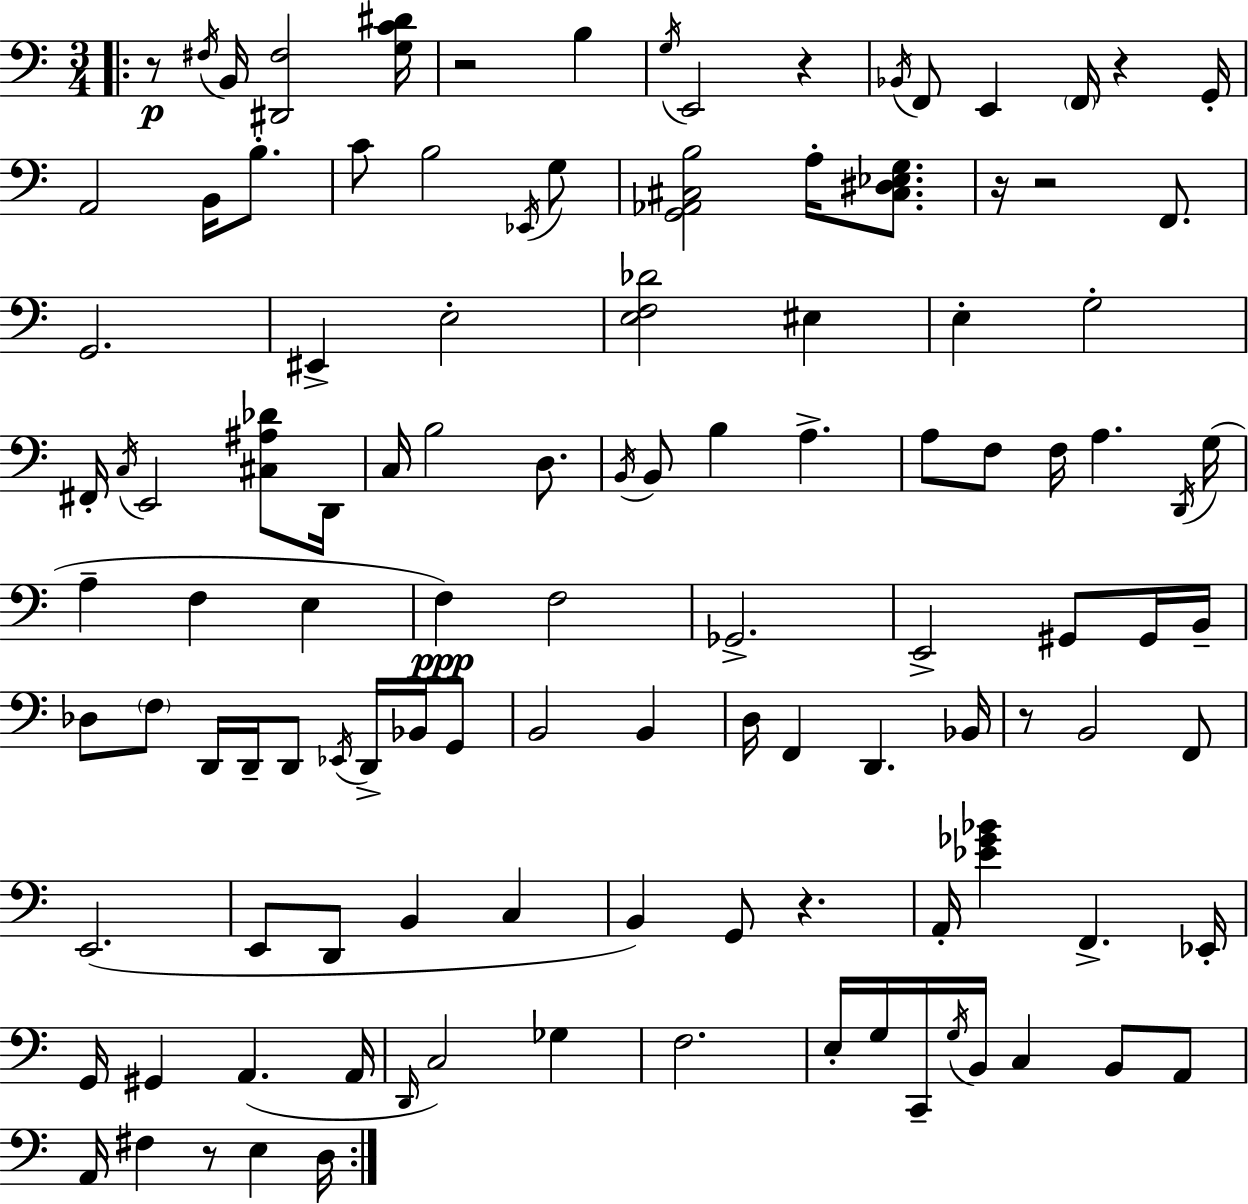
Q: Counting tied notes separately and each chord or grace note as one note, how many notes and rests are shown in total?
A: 115